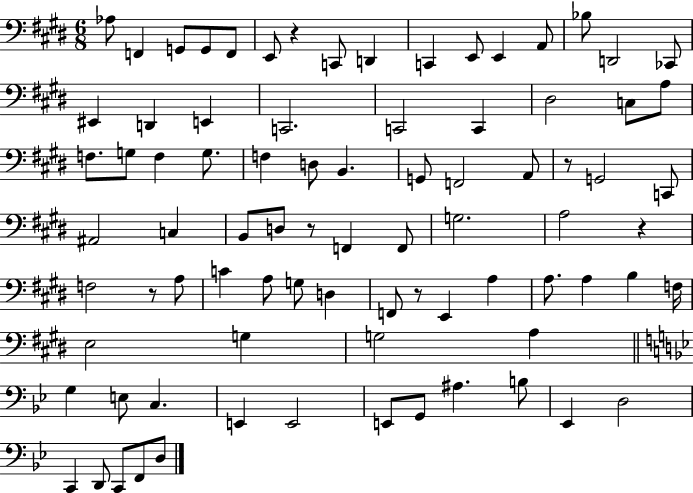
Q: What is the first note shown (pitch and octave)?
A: Ab3